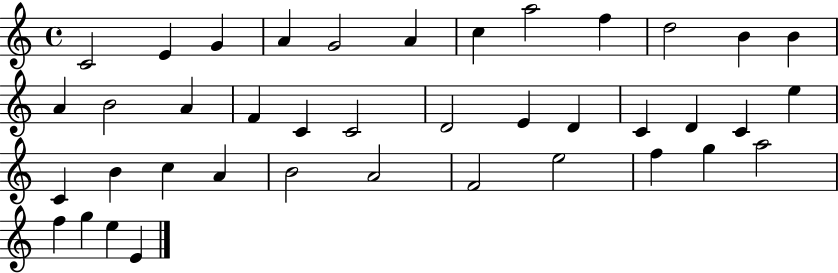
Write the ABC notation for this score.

X:1
T:
M:C
L:1/8
K:C
C4 E2 G2 | A2 G4 A2 | c2 a4 f2 | d4 B2 B2 |
A2 B4 A2 | F2 C2 C4 | D4 E2 D2 | C2 D2 C2 e2 |
C2 B2 c2 A2 | B4 A4 | F4 e4 | f2 g2 a4 |
f2 g2 e2 E2 |]